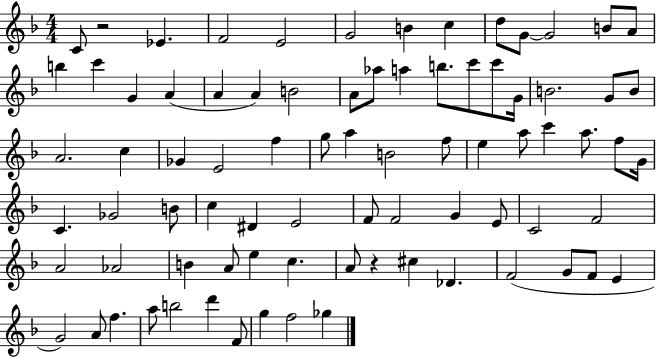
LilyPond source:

{
  \clef treble
  \numericTimeSignature
  \time 4/4
  \key f \major
  c'8 r2 ees'4. | f'2 e'2 | g'2 b'4 c''4 | d''8 g'8~ g'2 b'8 a'8 | \break b''4 c'''4 g'4 a'4( | a'4 a'4) b'2 | a'8 aes''8 a''4 b''8. c'''8 c'''8 g'16 | b'2. g'8 b'8 | \break a'2. c''4 | ges'4 e'2 f''4 | g''8 a''4 b'2 f''8 | e''4 a''8 c'''4 a''8. f''8 g'16 | \break c'4. ges'2 b'8 | c''4 dis'4 e'2 | f'8 f'2 g'4 e'8 | c'2 f'2 | \break a'2 aes'2 | b'4 a'8 e''4 c''4. | a'8 r4 cis''4 des'4. | f'2( g'8 f'8 e'4 | \break g'2) a'8 f''4. | a''8 b''2 d'''4 f'8 | g''4 f''2 ges''4 | \bar "|."
}